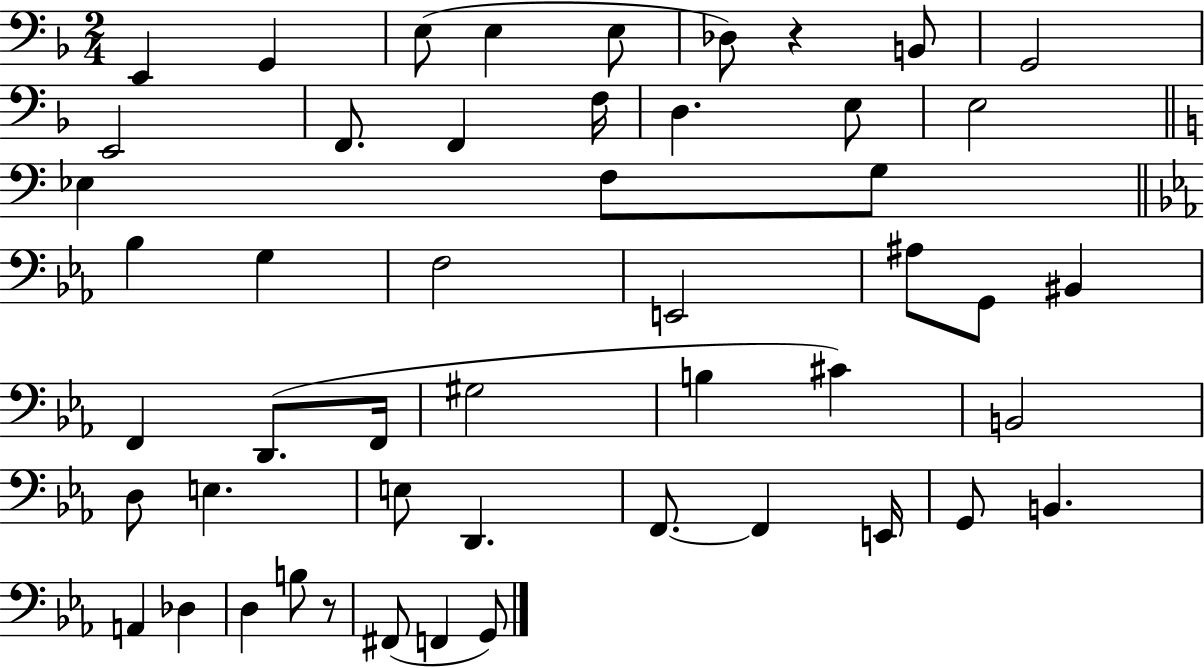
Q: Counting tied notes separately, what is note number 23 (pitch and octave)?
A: A#3